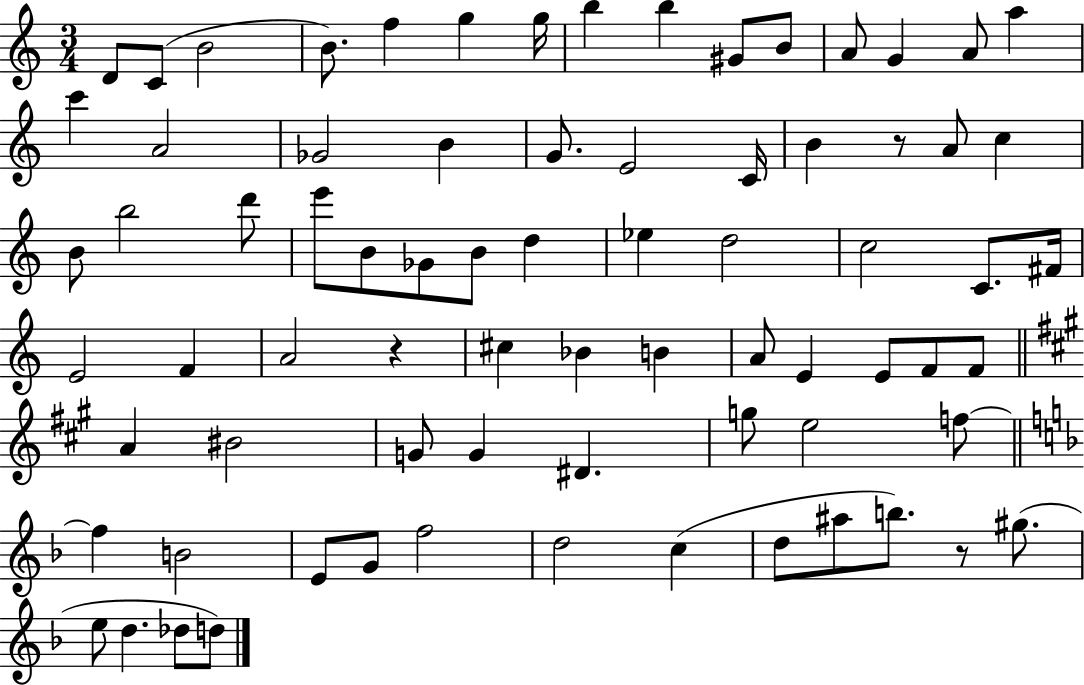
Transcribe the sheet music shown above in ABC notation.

X:1
T:
M:3/4
L:1/8
K:C
D (C B4 | B3/2) f2 g2 g/2 | b2 b2 ^G B | A G2 A a2 |
c'2 A4 | _G4 B2 | G3/2 E4 C/2 | B2 z A c2 |
B b4 d' | e' B _G B d2 | _e2 d4 | c4 C3/2 ^F/2 |
E4 F2 | A4 z2 | ^c2 _B2 =B2 | A E2 E F F ||
K:A
A2 ^B4 | =G =G2 ^D3 | =g e4 =f- ||
K:F
f2 =B4 | E G f4 | d4 (c2 | d ^a =b3/2) z (^g3/2 |
e d3 _d =d) |]